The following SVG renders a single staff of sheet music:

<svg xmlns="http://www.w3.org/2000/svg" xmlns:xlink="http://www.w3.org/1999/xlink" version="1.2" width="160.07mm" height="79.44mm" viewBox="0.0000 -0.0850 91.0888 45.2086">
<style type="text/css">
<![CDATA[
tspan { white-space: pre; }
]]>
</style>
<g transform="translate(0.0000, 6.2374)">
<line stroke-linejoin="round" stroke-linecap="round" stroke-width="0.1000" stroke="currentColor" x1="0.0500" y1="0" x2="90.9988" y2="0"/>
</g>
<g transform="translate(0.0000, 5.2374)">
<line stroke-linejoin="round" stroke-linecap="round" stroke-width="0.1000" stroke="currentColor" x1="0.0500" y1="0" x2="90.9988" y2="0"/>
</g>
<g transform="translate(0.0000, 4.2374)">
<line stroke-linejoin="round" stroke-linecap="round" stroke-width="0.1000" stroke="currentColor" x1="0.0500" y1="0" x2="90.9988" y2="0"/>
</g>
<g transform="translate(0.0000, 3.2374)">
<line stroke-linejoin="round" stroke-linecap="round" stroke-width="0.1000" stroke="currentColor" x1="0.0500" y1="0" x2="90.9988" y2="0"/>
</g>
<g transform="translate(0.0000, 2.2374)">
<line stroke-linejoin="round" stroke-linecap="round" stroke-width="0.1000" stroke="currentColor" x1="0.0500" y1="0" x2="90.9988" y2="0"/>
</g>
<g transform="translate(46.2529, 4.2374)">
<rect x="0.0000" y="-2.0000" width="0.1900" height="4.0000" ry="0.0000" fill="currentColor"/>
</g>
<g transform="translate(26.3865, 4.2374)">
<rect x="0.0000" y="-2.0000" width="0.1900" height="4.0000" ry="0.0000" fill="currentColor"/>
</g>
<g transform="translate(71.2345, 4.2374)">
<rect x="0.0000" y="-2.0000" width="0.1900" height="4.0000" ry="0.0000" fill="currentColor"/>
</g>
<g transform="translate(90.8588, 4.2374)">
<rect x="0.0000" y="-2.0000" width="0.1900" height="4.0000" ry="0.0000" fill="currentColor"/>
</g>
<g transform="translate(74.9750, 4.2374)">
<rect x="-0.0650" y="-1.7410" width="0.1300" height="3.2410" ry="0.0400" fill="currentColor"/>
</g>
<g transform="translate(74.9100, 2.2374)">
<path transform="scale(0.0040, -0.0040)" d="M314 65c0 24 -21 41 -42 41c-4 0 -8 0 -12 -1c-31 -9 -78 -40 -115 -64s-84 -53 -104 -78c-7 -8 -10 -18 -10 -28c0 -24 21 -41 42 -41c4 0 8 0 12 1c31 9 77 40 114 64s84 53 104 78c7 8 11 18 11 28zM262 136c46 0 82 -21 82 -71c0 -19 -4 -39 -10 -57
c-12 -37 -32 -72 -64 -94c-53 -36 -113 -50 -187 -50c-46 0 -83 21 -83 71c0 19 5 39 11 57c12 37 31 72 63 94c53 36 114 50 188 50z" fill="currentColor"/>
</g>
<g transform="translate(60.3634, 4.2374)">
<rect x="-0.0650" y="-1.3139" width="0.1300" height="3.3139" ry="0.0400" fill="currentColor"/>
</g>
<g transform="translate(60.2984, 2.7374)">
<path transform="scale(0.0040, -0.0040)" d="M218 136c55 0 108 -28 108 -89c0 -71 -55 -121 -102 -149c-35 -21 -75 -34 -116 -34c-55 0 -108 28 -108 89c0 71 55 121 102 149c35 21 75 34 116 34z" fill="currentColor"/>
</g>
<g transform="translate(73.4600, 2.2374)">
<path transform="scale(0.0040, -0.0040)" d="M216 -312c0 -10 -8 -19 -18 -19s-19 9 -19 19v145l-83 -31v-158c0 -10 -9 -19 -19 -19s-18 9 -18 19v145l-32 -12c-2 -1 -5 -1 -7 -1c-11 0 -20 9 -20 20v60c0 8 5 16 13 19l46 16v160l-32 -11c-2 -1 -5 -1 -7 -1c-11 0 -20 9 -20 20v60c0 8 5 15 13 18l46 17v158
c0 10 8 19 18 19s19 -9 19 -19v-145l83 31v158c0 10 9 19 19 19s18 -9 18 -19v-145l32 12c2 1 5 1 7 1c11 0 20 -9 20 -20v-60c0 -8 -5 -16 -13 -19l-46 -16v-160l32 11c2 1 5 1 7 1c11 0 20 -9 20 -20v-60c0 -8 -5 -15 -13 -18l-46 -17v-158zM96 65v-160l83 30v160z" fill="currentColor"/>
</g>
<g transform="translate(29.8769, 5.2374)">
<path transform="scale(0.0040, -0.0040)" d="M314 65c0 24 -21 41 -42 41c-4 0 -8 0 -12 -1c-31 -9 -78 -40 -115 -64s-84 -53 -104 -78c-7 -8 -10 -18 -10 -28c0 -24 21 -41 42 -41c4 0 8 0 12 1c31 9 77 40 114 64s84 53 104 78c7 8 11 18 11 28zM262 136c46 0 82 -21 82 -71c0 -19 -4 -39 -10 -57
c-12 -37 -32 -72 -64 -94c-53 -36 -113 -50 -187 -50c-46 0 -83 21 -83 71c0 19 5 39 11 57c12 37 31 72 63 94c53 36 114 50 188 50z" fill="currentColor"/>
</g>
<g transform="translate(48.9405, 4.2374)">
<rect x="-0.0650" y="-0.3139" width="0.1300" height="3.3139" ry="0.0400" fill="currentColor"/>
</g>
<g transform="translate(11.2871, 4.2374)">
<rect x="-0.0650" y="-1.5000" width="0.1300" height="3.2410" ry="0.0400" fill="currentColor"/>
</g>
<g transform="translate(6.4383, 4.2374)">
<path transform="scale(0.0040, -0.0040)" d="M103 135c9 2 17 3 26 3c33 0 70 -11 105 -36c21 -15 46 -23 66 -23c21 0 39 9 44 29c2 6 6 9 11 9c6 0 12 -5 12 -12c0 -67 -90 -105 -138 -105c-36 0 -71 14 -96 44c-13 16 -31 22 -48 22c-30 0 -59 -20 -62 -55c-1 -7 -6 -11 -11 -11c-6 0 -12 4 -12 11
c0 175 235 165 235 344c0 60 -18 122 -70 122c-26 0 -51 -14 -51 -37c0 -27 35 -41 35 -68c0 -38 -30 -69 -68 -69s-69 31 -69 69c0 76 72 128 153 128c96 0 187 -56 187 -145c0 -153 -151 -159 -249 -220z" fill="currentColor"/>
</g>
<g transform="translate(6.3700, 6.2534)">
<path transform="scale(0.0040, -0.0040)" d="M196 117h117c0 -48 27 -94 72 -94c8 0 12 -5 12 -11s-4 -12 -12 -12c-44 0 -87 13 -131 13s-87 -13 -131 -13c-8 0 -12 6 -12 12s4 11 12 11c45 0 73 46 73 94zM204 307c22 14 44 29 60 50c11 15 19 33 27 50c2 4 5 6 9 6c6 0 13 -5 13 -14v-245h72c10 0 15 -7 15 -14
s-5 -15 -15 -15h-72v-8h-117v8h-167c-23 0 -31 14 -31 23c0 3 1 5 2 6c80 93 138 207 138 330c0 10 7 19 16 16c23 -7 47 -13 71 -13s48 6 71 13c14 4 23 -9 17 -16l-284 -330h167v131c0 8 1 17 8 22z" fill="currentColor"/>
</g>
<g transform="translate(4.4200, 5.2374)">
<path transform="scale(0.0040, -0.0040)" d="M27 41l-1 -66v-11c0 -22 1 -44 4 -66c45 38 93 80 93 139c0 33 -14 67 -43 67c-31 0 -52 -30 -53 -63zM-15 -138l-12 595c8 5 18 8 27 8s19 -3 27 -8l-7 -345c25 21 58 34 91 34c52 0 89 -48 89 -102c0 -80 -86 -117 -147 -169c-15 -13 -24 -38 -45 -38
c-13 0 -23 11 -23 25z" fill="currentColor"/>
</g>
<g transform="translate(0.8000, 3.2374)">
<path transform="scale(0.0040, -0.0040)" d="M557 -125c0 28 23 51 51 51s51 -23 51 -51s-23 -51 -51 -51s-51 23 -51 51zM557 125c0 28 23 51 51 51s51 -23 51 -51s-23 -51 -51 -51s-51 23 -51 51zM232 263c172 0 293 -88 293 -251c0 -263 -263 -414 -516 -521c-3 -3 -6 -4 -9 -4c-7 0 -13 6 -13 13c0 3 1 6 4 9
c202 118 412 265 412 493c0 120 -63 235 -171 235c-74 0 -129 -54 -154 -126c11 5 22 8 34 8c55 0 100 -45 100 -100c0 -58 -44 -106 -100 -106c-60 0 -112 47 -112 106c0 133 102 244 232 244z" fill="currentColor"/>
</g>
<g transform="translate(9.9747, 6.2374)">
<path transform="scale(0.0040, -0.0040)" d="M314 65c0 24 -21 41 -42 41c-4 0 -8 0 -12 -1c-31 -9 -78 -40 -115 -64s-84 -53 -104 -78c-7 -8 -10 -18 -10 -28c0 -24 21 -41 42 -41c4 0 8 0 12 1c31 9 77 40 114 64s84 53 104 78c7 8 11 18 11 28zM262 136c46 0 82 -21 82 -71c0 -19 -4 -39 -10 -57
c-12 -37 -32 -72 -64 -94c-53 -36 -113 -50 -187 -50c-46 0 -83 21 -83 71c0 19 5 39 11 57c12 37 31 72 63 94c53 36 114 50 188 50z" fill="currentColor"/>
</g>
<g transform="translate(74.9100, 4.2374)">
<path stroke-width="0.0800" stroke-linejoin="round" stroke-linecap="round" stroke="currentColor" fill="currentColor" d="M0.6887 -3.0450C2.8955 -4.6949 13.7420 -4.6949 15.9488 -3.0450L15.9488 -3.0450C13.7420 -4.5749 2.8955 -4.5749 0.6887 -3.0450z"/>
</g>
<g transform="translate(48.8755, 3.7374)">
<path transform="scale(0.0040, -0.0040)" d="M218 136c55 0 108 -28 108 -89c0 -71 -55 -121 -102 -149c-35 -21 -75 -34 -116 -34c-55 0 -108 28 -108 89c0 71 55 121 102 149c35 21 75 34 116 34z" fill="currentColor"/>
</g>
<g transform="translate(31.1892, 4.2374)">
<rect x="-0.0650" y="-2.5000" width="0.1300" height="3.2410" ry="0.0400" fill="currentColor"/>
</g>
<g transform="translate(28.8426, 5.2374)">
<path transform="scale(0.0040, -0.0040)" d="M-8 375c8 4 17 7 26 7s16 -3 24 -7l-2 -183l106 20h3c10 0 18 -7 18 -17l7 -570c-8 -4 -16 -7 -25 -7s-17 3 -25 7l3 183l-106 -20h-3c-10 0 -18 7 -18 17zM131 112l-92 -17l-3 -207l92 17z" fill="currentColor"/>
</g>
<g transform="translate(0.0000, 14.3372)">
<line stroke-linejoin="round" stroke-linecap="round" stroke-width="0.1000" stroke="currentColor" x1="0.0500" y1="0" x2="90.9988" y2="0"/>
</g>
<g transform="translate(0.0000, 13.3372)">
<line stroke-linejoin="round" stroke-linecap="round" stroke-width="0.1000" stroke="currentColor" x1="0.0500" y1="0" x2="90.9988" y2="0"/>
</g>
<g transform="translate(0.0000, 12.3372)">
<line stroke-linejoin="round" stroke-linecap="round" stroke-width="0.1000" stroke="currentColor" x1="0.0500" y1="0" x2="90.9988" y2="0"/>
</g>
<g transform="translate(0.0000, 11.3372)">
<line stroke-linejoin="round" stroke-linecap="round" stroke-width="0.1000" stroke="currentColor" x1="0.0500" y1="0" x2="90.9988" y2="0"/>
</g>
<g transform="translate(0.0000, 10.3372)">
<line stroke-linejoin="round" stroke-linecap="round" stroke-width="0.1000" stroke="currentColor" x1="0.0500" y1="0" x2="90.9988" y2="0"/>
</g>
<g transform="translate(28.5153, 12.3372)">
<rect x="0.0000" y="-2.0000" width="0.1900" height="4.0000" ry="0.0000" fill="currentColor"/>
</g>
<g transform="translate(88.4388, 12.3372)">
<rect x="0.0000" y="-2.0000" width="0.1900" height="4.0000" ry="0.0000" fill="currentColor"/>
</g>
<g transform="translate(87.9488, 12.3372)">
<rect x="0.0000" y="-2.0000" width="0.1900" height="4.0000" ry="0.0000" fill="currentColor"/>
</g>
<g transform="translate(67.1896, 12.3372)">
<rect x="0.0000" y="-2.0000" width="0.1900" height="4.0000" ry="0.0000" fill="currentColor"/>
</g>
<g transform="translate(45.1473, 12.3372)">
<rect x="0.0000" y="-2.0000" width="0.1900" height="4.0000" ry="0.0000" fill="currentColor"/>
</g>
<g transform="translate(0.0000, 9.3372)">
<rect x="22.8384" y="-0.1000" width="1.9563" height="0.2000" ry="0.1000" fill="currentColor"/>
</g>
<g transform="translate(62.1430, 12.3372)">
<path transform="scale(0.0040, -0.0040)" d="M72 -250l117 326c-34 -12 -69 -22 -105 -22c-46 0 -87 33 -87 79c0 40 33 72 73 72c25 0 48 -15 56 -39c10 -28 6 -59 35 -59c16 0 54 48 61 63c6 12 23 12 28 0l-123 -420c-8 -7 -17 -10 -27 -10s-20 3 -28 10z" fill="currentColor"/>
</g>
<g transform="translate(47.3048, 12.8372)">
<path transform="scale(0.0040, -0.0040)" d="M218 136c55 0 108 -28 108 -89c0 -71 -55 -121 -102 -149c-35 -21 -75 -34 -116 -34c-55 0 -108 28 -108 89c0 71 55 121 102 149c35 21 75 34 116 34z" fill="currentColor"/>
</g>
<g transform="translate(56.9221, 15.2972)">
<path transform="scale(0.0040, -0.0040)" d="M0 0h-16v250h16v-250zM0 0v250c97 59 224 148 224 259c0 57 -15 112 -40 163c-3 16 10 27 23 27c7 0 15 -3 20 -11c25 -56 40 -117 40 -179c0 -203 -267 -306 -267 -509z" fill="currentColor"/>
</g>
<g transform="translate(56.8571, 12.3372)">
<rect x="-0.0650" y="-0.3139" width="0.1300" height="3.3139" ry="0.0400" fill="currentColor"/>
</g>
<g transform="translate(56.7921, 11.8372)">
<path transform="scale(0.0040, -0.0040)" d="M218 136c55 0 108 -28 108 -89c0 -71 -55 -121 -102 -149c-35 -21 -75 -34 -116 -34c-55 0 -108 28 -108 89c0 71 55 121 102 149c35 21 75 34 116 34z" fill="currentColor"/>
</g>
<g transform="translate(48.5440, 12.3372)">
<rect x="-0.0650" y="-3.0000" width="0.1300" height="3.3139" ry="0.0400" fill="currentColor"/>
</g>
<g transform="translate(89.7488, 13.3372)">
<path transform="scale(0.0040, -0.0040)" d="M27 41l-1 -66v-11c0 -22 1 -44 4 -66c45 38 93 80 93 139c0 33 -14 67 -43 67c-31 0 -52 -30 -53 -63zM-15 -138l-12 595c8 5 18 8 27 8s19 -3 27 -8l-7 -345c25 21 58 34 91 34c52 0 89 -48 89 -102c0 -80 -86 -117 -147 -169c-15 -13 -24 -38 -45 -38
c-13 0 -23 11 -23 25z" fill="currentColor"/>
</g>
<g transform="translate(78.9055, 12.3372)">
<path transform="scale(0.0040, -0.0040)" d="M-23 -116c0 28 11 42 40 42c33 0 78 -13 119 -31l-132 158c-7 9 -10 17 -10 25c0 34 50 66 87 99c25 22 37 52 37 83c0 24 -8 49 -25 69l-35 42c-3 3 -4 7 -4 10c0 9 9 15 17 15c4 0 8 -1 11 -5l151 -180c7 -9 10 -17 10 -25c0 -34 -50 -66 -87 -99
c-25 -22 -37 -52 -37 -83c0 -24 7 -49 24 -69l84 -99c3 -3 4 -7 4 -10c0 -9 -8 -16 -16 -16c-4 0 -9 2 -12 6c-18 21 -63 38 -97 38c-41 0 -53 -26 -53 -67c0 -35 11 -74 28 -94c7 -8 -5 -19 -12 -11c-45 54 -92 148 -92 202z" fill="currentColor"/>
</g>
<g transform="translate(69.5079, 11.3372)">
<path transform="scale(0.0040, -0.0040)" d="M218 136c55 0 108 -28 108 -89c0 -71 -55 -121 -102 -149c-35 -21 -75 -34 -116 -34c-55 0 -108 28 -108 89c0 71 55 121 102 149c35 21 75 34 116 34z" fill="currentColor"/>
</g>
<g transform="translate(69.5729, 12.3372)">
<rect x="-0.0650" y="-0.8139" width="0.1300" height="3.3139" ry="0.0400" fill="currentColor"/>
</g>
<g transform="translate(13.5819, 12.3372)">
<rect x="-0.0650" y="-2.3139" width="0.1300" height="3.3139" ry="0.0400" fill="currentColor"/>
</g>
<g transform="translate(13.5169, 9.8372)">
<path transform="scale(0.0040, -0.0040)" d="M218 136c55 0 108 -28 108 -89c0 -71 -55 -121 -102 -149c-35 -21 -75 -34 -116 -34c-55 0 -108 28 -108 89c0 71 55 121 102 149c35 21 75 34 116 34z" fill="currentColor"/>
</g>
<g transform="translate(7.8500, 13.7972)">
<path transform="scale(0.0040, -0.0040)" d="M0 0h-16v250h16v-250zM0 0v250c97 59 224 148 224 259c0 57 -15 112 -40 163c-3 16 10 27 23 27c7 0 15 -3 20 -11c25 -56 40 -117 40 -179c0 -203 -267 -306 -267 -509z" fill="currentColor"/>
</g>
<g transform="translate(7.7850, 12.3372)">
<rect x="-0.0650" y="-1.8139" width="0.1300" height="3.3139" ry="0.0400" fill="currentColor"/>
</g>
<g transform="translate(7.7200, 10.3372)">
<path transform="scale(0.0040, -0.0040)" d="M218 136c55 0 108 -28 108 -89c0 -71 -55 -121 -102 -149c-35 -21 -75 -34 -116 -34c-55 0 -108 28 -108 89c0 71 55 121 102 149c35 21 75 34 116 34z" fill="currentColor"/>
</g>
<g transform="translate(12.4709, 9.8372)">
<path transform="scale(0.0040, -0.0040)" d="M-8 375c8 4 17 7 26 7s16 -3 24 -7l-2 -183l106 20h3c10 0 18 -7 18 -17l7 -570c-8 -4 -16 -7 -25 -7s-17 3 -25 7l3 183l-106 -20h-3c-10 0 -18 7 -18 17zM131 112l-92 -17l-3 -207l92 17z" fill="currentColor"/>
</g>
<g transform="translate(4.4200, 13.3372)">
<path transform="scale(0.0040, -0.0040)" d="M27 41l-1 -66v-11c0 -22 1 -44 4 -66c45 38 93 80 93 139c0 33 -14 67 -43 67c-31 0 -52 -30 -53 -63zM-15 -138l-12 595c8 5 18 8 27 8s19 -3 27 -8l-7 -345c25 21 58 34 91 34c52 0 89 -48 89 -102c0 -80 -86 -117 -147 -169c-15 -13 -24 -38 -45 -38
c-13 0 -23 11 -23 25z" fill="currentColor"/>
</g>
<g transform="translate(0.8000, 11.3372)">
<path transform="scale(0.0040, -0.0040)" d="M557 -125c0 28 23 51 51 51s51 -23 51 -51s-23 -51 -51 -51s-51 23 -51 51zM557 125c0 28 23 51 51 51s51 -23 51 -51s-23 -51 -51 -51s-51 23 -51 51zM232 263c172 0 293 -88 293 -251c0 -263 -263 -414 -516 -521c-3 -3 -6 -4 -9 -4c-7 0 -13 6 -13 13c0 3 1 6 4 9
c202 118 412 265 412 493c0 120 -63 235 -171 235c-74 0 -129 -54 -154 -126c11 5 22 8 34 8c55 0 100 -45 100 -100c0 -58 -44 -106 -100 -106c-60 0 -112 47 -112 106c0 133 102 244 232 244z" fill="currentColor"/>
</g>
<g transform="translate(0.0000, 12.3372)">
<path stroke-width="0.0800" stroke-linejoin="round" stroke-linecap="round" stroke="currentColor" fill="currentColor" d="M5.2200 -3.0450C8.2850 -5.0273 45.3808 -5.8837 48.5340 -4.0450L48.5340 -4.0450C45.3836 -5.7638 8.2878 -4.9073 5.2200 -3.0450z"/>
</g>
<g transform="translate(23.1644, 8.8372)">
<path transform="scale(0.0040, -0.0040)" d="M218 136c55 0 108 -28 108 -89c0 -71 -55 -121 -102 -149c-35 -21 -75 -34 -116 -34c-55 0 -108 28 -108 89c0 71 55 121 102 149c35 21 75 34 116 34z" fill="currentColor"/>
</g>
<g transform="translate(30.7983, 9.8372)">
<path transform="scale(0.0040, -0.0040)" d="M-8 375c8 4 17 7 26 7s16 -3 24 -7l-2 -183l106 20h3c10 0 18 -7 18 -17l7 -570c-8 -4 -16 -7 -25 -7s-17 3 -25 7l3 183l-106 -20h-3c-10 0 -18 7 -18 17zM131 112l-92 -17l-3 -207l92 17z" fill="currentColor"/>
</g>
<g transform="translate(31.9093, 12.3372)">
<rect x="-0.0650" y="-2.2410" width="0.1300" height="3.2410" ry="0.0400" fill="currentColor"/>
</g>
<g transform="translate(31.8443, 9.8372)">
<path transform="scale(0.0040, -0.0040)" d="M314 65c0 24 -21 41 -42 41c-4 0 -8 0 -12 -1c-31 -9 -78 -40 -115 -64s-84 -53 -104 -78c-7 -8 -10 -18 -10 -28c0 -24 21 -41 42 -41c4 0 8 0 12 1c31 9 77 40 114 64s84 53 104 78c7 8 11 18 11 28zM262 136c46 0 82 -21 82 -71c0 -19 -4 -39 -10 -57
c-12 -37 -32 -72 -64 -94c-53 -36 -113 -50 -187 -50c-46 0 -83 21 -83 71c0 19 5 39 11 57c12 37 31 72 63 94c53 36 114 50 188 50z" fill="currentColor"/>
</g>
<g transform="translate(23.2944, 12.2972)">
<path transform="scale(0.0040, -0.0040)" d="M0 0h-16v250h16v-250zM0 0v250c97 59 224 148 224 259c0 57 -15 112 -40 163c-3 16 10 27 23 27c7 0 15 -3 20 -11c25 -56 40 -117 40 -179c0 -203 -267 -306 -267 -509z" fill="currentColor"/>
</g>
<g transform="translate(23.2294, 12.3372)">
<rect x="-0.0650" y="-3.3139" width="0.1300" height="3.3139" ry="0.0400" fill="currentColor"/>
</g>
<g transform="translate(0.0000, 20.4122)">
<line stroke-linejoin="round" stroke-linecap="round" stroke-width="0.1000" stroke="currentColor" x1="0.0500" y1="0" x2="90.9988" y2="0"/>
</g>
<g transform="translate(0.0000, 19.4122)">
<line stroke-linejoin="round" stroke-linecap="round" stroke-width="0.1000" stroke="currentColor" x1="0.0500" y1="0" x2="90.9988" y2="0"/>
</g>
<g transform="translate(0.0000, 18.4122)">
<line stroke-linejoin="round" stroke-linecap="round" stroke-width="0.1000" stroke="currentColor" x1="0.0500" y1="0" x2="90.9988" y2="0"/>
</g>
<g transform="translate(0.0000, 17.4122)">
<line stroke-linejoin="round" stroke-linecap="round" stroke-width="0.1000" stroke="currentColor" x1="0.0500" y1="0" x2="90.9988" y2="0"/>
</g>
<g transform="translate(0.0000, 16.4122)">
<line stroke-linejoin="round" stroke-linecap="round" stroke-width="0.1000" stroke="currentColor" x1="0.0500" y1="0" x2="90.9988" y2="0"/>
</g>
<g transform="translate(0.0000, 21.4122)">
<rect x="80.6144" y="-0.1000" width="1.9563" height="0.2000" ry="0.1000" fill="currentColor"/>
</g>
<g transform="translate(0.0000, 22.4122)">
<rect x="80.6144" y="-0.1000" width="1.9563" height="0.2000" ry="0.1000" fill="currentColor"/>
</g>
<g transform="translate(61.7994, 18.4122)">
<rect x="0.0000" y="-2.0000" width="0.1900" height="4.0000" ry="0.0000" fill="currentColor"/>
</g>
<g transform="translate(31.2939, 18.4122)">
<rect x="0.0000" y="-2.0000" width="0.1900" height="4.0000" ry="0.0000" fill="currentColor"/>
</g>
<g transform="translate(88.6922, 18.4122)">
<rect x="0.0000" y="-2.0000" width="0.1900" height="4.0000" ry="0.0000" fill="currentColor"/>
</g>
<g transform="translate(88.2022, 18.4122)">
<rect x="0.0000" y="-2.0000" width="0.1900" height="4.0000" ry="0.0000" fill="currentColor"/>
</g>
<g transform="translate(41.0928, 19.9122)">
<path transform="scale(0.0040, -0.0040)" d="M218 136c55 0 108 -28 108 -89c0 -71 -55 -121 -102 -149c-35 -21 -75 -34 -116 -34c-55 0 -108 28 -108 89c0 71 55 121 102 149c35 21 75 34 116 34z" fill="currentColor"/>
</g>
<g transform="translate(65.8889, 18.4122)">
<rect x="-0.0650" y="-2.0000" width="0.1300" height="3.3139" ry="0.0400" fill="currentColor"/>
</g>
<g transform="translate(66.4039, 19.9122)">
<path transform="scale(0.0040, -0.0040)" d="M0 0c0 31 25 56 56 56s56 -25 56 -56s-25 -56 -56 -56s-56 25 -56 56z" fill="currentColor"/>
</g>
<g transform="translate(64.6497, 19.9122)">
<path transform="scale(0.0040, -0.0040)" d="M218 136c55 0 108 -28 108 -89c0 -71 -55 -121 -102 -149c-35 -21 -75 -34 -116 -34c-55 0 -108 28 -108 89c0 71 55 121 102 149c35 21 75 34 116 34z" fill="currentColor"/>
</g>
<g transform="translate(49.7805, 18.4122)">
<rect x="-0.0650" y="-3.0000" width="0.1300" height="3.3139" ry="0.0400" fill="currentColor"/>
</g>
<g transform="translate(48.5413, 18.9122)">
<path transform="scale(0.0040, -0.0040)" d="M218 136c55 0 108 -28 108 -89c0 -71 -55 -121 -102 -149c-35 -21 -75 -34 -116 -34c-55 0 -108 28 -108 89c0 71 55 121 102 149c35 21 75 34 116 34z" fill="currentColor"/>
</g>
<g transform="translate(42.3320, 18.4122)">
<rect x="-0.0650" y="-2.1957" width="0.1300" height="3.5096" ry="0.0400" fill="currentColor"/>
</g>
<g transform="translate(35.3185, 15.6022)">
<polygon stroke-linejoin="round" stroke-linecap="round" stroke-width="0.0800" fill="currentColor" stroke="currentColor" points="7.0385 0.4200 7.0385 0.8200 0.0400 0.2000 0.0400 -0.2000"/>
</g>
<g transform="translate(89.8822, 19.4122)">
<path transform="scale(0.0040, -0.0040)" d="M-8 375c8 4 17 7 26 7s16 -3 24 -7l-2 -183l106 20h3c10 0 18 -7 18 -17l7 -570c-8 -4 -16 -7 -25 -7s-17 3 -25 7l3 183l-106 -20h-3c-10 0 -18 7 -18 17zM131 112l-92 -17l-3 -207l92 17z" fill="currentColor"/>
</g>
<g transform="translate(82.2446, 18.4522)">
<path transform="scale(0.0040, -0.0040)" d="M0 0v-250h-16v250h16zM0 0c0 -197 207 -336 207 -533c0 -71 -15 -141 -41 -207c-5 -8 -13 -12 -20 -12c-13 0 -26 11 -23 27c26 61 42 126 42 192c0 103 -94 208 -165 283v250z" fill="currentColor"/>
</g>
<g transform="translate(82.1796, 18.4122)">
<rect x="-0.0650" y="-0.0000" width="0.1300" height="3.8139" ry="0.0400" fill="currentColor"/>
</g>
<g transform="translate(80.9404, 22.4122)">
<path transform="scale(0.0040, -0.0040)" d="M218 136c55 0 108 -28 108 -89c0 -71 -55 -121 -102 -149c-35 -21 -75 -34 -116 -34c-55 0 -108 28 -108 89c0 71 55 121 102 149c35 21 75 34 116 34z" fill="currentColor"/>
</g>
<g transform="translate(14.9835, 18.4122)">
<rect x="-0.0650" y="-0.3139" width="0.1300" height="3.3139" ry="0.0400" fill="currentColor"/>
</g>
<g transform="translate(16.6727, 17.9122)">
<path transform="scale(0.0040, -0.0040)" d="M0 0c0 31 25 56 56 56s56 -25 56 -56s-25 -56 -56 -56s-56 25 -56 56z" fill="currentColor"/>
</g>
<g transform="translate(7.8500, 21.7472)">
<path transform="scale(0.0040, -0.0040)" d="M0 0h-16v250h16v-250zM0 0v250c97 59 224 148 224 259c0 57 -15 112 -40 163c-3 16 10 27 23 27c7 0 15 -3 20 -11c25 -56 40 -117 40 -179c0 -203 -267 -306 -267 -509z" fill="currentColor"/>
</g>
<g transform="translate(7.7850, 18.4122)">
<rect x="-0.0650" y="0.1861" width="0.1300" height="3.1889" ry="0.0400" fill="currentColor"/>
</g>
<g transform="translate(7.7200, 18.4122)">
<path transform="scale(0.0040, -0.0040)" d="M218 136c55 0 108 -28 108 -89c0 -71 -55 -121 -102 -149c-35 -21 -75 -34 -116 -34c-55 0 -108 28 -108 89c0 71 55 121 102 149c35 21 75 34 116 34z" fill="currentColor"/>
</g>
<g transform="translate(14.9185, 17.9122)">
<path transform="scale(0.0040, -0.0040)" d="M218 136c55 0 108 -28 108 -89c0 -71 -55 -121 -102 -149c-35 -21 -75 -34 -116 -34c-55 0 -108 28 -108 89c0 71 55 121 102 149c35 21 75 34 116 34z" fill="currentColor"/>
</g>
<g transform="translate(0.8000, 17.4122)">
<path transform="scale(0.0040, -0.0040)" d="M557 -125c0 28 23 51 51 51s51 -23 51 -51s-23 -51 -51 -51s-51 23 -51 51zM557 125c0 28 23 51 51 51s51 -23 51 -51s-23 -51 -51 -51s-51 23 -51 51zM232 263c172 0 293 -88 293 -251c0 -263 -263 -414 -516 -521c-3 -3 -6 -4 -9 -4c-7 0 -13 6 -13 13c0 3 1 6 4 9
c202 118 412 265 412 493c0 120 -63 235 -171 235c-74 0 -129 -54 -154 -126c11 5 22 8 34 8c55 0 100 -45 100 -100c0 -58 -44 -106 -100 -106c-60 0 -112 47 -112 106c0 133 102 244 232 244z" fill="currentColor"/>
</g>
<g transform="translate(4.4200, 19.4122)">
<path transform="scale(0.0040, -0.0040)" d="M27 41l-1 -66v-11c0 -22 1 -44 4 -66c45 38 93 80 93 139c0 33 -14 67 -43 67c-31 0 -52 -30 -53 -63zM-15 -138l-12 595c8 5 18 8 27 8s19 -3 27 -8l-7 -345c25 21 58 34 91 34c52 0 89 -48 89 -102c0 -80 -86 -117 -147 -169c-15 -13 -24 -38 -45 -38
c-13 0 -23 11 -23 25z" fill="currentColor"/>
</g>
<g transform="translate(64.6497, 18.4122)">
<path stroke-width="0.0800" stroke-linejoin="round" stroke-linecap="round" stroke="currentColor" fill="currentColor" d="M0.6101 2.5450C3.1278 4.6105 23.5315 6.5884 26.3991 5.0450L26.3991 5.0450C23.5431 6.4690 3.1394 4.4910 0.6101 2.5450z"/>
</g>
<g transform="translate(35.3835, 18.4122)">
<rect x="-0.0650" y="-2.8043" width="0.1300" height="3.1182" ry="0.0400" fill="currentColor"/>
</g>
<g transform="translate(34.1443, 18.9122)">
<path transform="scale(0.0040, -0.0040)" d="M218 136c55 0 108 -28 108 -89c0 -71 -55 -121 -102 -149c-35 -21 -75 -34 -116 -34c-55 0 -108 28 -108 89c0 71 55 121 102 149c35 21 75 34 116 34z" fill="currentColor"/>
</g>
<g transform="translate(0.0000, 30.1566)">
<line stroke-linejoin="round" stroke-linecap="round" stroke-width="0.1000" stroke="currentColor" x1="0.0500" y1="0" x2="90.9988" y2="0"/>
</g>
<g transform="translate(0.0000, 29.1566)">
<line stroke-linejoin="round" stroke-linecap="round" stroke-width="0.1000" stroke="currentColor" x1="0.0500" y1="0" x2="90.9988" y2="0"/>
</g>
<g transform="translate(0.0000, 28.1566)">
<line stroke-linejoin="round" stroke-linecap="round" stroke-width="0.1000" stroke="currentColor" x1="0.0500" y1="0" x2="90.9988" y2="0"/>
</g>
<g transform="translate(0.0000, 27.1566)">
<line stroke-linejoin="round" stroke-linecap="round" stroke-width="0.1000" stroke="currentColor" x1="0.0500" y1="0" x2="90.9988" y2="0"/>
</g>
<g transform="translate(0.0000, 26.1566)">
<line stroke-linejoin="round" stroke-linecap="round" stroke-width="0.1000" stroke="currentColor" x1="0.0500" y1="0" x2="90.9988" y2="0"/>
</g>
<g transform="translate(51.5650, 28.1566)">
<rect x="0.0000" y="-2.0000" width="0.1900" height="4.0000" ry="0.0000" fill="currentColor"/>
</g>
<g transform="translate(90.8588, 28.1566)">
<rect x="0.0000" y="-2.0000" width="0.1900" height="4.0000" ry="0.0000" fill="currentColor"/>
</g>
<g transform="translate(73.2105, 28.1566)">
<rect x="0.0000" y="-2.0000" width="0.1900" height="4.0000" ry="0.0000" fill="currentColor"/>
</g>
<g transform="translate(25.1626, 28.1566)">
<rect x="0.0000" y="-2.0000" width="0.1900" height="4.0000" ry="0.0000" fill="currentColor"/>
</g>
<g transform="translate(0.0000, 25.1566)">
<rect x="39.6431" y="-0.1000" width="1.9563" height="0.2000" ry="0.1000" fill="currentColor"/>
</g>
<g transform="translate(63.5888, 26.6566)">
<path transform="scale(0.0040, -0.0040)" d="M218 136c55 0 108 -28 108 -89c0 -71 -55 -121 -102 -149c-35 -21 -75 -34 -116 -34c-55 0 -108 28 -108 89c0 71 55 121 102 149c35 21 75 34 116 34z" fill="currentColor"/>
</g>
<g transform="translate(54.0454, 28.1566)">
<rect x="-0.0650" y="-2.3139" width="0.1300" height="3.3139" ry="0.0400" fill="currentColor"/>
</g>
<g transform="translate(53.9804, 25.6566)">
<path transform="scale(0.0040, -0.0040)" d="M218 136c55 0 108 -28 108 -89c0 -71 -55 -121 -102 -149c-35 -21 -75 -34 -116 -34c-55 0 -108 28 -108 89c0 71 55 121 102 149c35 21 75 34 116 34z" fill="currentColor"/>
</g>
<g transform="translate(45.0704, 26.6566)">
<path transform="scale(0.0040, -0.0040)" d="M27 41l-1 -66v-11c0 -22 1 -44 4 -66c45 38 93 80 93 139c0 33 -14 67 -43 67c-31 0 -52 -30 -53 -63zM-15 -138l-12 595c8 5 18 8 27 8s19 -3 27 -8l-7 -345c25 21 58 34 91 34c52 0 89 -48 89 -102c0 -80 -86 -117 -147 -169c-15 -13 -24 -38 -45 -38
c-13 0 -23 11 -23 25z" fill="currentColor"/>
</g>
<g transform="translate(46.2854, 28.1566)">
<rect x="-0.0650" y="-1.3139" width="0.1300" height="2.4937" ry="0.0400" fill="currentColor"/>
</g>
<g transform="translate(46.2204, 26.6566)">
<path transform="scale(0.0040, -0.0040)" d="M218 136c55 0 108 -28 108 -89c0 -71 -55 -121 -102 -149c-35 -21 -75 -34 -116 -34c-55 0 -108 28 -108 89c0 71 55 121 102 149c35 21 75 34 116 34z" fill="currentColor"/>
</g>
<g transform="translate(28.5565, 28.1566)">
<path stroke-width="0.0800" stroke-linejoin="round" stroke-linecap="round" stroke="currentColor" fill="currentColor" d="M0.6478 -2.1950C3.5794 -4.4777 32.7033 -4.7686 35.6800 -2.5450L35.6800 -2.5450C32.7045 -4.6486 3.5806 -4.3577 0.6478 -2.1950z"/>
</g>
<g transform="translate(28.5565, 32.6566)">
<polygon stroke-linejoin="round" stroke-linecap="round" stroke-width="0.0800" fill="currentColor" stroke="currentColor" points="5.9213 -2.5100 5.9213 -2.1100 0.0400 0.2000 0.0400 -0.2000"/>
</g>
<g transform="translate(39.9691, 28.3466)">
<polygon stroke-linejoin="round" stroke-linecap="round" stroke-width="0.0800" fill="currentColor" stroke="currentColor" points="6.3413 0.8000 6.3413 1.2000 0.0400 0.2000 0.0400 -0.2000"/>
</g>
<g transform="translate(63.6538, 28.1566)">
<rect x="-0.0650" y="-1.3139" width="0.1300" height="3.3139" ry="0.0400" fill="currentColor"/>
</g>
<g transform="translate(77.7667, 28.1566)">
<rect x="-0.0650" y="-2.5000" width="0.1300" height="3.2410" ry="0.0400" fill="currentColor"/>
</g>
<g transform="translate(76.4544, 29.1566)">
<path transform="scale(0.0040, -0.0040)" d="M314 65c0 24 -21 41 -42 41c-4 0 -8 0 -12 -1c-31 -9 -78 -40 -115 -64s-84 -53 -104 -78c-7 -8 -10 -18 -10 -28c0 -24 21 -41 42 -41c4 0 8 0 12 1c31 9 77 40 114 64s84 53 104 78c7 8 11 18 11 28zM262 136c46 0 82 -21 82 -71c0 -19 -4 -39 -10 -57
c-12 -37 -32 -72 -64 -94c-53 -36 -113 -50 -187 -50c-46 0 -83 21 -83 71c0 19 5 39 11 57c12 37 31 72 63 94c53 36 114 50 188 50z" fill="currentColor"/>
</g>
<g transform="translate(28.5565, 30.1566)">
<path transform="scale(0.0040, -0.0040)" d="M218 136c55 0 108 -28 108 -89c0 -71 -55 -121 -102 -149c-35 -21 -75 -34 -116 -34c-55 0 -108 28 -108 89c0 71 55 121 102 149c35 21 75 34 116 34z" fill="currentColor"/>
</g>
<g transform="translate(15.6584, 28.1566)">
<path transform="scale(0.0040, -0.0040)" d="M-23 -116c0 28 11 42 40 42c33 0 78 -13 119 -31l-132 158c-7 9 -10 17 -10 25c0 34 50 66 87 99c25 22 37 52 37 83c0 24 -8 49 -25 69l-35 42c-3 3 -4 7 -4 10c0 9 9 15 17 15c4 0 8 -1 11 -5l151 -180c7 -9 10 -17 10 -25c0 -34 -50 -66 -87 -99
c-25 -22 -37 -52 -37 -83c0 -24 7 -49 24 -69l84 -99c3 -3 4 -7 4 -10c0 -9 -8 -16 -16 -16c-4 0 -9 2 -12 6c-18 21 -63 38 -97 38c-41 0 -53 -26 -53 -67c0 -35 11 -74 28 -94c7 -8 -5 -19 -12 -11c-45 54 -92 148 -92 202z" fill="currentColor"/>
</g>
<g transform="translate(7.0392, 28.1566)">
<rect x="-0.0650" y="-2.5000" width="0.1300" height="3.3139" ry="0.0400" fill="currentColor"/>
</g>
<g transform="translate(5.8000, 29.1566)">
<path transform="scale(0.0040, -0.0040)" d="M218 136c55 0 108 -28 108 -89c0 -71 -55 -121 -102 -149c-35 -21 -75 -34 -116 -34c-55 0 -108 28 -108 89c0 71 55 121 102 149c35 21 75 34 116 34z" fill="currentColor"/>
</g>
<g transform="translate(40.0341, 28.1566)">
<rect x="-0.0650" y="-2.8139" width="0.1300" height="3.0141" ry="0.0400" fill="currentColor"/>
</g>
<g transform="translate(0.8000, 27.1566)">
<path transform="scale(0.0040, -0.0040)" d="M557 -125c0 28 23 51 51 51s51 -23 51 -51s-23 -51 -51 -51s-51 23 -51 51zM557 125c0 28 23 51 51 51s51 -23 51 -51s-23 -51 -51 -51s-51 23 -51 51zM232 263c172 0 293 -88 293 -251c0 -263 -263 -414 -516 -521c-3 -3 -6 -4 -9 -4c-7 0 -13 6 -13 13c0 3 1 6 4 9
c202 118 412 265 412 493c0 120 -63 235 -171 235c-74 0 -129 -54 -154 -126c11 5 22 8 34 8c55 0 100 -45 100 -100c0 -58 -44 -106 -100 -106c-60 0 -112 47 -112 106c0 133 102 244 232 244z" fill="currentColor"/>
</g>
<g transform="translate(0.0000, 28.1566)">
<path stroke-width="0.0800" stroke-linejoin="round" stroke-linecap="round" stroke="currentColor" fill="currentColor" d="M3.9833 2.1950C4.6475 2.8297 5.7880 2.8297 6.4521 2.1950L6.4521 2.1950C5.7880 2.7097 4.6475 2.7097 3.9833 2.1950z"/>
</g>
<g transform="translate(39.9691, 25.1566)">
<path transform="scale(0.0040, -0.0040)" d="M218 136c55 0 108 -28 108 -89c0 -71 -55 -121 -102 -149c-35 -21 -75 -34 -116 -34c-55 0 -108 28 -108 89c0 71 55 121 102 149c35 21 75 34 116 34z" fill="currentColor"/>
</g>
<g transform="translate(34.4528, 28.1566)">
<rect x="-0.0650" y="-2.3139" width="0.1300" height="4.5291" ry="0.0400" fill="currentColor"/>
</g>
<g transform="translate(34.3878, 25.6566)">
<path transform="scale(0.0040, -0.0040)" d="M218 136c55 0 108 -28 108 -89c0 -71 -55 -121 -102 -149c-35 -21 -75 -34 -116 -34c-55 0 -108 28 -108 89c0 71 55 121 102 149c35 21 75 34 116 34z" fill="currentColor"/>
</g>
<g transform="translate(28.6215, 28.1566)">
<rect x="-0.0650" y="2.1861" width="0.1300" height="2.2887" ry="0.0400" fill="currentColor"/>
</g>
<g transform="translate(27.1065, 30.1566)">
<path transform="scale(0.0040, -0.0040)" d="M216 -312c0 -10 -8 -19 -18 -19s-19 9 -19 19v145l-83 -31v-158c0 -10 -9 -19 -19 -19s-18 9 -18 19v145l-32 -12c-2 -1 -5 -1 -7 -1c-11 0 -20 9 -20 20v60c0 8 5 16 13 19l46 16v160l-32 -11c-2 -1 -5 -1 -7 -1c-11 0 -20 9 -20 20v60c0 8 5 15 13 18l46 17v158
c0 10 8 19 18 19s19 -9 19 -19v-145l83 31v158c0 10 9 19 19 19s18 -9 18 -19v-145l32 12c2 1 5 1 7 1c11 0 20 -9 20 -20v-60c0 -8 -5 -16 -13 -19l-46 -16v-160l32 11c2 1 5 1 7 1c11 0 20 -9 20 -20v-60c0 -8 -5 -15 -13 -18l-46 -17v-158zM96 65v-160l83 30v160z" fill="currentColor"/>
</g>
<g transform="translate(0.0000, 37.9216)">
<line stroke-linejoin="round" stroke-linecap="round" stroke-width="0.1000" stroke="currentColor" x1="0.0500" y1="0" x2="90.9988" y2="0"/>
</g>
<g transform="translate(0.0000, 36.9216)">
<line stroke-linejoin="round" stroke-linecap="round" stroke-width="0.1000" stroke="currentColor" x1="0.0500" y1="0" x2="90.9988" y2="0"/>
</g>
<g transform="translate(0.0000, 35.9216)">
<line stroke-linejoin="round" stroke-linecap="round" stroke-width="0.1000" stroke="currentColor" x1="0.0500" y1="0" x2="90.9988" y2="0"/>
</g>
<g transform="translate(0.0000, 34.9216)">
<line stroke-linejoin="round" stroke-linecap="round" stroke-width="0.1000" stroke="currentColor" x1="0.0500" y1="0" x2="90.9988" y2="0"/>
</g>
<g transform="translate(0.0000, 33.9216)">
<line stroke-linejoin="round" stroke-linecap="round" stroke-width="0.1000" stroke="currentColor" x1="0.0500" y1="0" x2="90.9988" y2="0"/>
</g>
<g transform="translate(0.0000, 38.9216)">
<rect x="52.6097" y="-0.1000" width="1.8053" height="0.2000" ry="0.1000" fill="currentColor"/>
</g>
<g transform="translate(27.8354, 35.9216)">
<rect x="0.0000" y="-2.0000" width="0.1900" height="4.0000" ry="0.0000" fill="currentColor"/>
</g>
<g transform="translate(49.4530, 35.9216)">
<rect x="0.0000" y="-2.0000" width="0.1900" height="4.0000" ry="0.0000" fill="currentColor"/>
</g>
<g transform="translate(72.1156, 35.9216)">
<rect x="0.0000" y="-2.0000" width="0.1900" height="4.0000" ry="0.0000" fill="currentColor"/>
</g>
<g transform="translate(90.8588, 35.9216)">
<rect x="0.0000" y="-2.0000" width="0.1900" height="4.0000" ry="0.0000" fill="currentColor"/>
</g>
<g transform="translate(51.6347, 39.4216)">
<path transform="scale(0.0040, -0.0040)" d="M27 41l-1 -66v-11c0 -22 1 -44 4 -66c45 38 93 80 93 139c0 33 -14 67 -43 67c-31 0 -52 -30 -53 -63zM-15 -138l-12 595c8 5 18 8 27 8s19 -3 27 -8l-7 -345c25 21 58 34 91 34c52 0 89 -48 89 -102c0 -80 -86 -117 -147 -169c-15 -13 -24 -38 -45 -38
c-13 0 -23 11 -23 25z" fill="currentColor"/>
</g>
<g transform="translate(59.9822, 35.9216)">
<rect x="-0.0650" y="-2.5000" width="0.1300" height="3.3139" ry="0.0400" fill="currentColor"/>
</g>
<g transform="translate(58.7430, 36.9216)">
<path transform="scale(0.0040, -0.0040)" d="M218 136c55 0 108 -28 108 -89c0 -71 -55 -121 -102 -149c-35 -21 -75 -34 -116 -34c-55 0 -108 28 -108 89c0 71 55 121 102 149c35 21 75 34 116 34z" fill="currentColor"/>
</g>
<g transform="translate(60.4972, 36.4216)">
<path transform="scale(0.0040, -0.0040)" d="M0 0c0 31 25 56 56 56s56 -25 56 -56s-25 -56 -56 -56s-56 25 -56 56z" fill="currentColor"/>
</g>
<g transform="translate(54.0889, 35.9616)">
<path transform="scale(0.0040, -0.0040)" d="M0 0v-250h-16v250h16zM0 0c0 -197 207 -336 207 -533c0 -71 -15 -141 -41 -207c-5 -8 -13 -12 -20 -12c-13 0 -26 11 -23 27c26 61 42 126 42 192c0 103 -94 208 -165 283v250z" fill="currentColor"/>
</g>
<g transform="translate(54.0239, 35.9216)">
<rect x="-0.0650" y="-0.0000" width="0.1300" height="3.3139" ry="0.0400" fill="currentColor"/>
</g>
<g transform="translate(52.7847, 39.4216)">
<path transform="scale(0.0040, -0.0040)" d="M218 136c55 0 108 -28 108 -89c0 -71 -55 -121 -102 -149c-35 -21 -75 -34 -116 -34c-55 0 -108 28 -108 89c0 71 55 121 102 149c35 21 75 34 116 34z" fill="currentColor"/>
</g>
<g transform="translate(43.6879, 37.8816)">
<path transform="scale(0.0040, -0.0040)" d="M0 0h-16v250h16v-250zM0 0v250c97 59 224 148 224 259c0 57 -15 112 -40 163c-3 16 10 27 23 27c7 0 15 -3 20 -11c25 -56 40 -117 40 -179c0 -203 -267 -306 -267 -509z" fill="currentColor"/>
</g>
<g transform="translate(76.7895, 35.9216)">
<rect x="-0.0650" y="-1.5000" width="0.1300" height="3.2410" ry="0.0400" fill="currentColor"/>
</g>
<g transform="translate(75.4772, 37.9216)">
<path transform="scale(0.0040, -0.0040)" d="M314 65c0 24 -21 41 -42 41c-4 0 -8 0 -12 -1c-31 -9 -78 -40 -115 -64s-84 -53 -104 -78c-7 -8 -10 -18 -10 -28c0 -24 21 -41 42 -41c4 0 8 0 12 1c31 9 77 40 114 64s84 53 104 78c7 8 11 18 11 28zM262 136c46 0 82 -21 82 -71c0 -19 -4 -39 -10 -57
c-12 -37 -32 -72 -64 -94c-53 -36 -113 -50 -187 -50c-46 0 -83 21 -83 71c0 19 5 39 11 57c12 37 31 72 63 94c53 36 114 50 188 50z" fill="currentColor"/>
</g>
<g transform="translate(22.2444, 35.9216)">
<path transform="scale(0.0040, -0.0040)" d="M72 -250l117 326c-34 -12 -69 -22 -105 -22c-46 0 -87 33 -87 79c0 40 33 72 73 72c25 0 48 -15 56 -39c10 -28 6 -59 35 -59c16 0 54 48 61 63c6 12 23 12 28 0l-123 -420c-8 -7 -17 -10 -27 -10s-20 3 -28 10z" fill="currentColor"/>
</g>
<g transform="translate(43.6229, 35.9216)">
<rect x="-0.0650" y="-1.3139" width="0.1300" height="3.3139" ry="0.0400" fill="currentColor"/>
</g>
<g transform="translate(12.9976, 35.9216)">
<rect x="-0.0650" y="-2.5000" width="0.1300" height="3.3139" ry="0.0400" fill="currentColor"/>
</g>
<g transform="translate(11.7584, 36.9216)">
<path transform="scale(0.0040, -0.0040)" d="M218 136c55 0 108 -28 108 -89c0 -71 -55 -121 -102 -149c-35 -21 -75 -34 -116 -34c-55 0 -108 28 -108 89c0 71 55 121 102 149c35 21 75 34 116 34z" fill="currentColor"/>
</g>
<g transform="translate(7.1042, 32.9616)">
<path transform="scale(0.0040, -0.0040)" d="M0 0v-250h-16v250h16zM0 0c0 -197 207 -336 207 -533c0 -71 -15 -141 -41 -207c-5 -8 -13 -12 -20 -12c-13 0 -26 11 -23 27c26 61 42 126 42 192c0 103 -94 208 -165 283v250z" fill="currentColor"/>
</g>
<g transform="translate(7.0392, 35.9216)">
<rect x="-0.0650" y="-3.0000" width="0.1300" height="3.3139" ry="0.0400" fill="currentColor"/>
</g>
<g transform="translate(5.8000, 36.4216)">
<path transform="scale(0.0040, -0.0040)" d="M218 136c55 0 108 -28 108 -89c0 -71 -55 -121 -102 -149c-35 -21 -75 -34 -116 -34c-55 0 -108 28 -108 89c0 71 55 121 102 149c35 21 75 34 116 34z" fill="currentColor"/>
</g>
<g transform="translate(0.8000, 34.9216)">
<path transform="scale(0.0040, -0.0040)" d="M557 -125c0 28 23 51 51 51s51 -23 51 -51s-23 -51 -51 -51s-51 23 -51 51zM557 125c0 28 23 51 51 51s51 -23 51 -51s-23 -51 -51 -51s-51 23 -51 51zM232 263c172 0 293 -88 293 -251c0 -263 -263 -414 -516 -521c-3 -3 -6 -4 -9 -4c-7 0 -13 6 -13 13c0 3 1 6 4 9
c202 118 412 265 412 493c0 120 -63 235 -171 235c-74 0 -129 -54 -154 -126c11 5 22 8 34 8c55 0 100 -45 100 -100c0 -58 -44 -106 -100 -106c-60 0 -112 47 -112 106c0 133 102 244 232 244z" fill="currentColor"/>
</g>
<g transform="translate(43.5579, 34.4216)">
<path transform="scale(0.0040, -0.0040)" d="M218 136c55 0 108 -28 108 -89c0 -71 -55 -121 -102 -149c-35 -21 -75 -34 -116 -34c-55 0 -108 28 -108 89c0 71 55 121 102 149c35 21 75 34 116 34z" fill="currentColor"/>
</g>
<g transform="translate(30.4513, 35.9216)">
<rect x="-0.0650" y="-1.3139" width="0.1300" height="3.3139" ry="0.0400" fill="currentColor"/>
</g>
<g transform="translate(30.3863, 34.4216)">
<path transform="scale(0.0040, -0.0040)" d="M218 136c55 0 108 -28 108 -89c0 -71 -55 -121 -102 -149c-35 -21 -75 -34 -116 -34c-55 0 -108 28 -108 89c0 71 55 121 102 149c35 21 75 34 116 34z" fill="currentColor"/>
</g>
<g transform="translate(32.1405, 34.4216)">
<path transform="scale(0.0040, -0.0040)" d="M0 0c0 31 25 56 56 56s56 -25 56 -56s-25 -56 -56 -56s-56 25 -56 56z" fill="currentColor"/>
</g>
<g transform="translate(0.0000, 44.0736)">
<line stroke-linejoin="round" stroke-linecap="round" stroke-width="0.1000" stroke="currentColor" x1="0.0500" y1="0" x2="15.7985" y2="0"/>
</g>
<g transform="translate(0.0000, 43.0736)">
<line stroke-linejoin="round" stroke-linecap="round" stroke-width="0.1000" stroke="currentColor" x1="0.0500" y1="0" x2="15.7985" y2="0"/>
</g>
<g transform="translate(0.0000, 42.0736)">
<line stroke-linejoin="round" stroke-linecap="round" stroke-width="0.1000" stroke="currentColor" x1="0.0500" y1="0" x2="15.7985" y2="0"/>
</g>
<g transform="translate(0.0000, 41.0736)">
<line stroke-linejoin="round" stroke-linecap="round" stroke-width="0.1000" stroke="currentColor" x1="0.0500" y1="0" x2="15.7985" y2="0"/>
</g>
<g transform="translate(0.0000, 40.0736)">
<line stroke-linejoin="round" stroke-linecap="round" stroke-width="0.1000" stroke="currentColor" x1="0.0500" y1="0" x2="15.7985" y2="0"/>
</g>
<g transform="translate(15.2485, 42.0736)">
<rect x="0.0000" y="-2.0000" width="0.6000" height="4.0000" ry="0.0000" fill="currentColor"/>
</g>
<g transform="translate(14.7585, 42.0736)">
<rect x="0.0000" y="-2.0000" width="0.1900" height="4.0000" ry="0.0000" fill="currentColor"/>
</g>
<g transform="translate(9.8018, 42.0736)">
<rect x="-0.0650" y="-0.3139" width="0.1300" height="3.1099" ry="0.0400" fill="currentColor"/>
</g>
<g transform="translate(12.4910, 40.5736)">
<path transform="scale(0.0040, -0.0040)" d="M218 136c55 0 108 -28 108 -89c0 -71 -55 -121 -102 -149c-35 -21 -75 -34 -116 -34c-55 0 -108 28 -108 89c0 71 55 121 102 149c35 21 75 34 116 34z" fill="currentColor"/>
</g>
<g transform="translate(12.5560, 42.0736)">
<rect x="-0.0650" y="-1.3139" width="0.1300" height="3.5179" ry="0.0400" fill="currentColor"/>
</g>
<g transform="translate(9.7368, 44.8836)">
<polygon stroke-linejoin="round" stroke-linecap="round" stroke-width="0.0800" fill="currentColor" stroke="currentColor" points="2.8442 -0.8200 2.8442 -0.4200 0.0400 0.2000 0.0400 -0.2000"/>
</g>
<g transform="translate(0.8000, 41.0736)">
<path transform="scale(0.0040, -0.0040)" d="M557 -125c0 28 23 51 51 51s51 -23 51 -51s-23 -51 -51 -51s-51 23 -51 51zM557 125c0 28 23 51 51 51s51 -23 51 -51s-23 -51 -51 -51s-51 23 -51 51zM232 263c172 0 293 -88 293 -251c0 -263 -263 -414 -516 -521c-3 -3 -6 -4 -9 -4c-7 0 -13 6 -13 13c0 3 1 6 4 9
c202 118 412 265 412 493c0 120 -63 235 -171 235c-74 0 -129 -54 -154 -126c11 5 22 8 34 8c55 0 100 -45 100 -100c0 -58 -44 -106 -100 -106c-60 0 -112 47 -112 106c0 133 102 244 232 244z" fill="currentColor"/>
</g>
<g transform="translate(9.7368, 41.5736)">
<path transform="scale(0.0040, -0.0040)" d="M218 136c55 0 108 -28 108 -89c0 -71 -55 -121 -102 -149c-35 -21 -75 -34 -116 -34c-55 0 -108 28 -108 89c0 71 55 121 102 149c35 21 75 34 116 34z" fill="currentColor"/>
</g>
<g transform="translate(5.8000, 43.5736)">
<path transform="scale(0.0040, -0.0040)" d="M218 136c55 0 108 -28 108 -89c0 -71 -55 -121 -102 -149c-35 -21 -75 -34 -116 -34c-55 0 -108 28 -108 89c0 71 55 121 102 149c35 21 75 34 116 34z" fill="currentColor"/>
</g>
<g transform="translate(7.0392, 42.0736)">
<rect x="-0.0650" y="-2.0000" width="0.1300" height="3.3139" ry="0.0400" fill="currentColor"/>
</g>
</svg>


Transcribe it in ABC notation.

X:1
T:
M:2/4
L:1/8
K:F clef=bass
G,,4 | =B,,4 | E,2 G,2 | (^A,4 |
A, =B,2 D | =B,4 | C,2) E, z | F,2 z2 ||
K:F clef=bass
D, E,3 | C, A,, C,2 | (A,,3 C,, ||
K:Am clef=bass
B,,2) z2 | (^G,, B, C _G, | B,2 G,2) | B,,4 |
C, B,,2 z | G,3 G, | _D,, B,,3 | G,,4 |
A,,2 E, G, |]